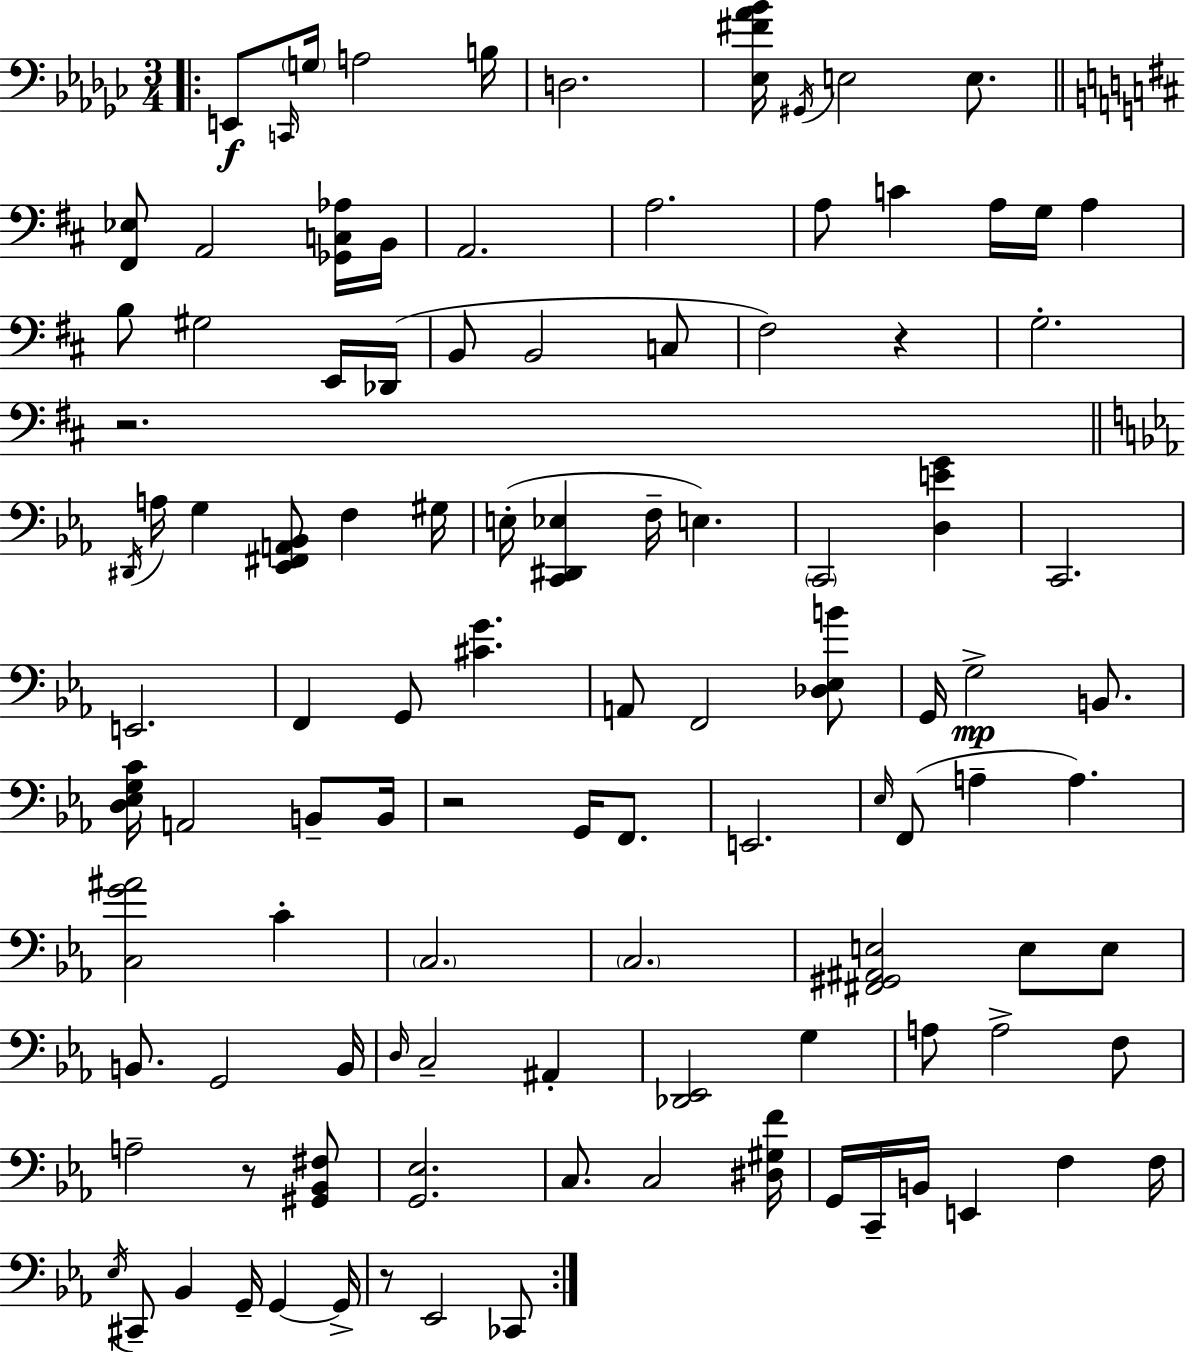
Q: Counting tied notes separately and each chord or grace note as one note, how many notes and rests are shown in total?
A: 107